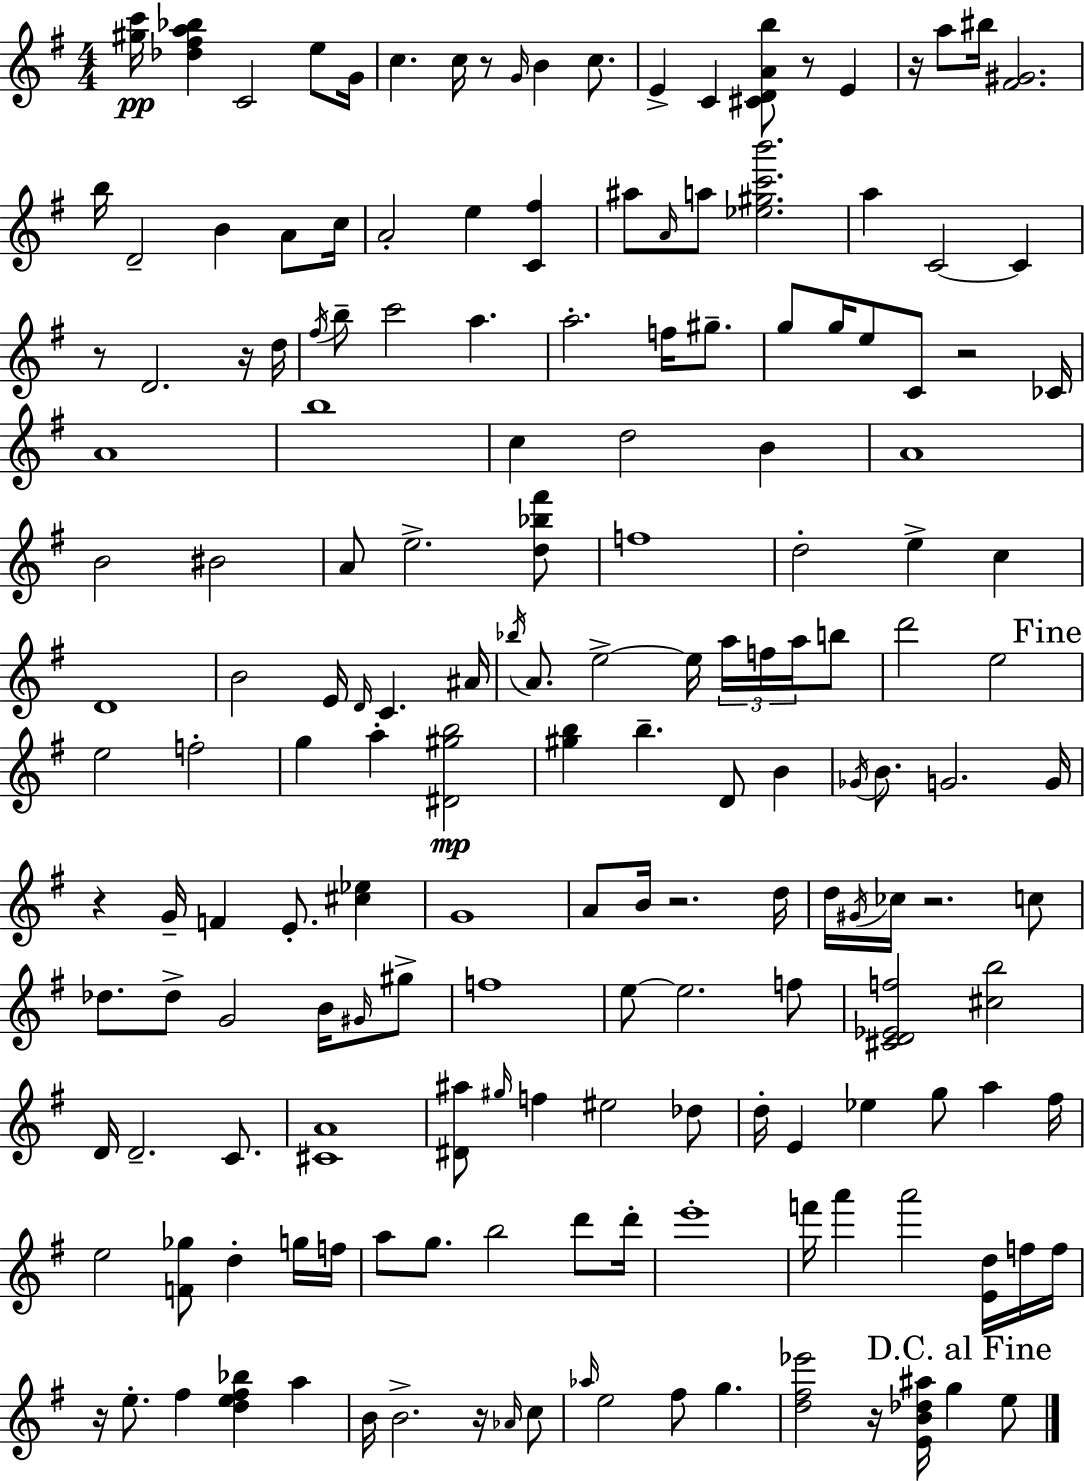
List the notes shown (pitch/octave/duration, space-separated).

[G#5,C6]/s [Db5,F#5,A5,Bb5]/q C4/h E5/e G4/s C5/q. C5/s R/e {G4/s} B4/q C5/e. E4/q C4/q [C#4,D4,A4,B5]/e R/e E4/q R/s A5/e B#5/s [F#4,G#4]/h. B5/s D4/h B4/q A4/e C5/s A4/h E5/q [C4,F#5]/q A#5/e {A4/s} A5/e [Eb5,G#5,C6,B6]/h. A5/q C4/h C4/q R/e D4/h. R/s D5/s {F#5/s} B5/e C6/h A5/q. A5/h. F5/s G#5/e. G5/e G5/s E5/e C4/e R/h Cb4/s A4/w B5/w C5/q D5/h B4/q A4/w B4/h B#4/h A4/e E5/h. [D5,Bb5,F#6]/e F5/w D5/h E5/q C5/q D4/w B4/h E4/s {D4/s} C4/q. A#4/s {Bb5/s} A4/e. E5/h E5/s 3(A5/s F5/s A5/s) B5/e D6/h E5/h E5/h F5/h G5/q A5/q [D#4,G#5,B5]/h [G#5,B5]/q B5/q. D4/e B4/q {Gb4/s} B4/e. G4/h. G4/s R/q G4/s F4/q E4/e. [C#5,Eb5]/q G4/w A4/e B4/s R/h. D5/s D5/s {G#4/s} Cb5/s R/h. C5/e Db5/e. Db5/e G4/h B4/s {G#4/s} G#5/e F5/w E5/e E5/h. F5/e [C#4,D4,Eb4,F5]/h [C#5,B5]/h D4/s D4/h. C4/e. [C#4,A4]/w [D#4,A#5]/e {G#5/s} F5/q E#5/h Db5/e D5/s E4/q Eb5/q G5/e A5/q F#5/s E5/h [F4,Gb5]/e D5/q G5/s F5/s A5/e G5/e. B5/h D6/e D6/s E6/w F6/s A6/q A6/h [E4,D5]/s F5/s F5/s R/s E5/e. F#5/q [D5,E5,F#5,Bb5]/q A5/q B4/s B4/h. R/s {Ab4/s} C5/e {Ab5/s} E5/h F#5/e G5/q. [D5,F#5,Eb6]/h R/s [E4,B4,Db5,A#5]/s G5/q E5/e